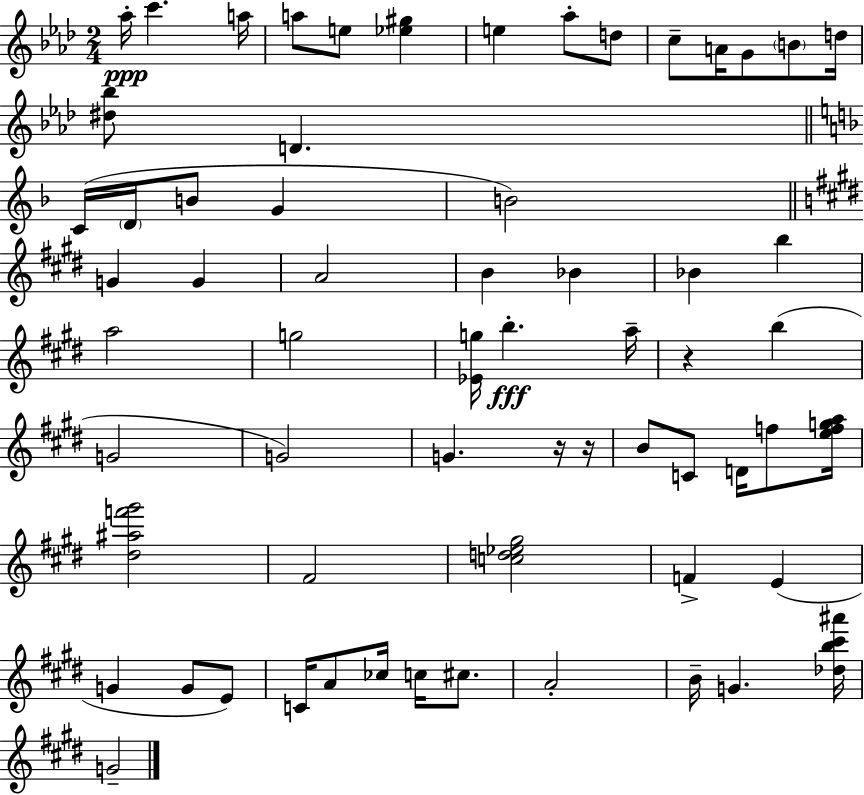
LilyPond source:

{
  \clef treble
  \numericTimeSignature
  \time 2/4
  \key aes \major
  aes''16-.\ppp c'''4. a''16 | a''8 e''8 <ees'' gis''>4 | e''4 aes''8-. d''8 | c''8-- a'16 g'8 \parenthesize b'8 d''16 | \break <dis'' bes''>8 d'4. | \bar "||" \break \key f \major c'16( \parenthesize d'16 b'8 g'4 | b'2) | \bar "||" \break \key e \major g'4 g'4 | a'2 | b'4 bes'4 | bes'4 b''4 | \break a''2 | g''2 | <ees' g''>16 b''4.-.\fff a''16-- | r4 b''4( | \break g'2 | g'2) | g'4. r16 r16 | b'8 c'8 d'16 f''8 <e'' f'' g'' a''>16 | \break <dis'' ais'' f''' gis'''>2 | fis'2 | <c'' d'' ees'' gis''>2 | f'4-> e'4( | \break g'4 g'8 e'8) | c'16 a'8 ces''16 c''16 cis''8. | a'2-. | b'16-- g'4. <des'' b'' cis''' ais'''>16 | \break g'2-- | \bar "|."
}